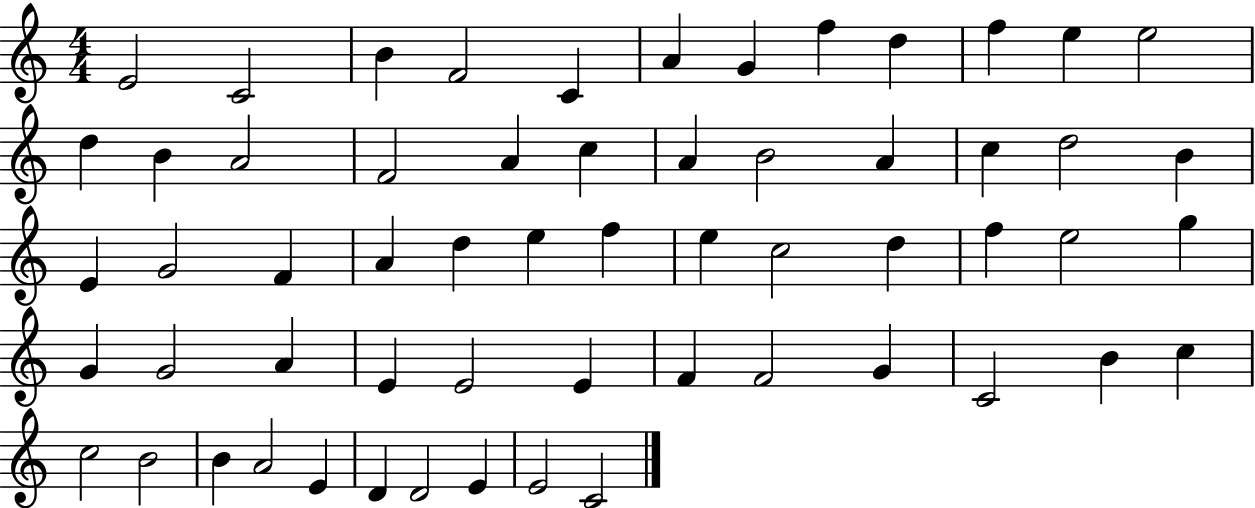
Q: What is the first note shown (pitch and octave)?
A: E4